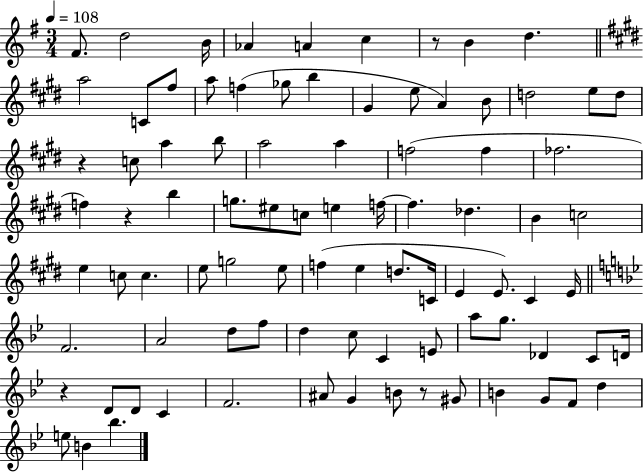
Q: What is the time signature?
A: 3/4